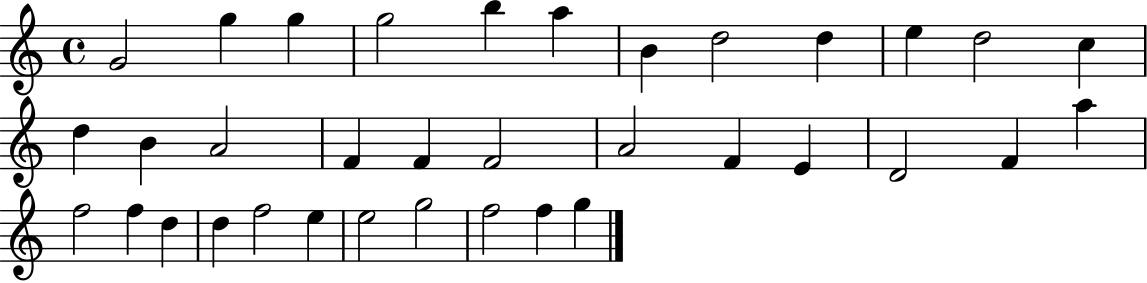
G4/h G5/q G5/q G5/h B5/q A5/q B4/q D5/h D5/q E5/q D5/h C5/q D5/q B4/q A4/h F4/q F4/q F4/h A4/h F4/q E4/q D4/h F4/q A5/q F5/h F5/q D5/q D5/q F5/h E5/q E5/h G5/h F5/h F5/q G5/q